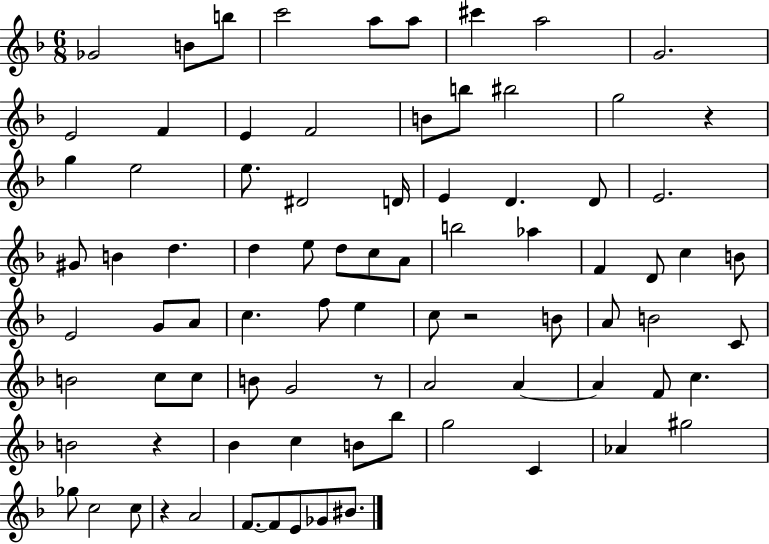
{
  \clef treble
  \numericTimeSignature
  \time 6/8
  \key f \major
  ges'2 b'8 b''8 | c'''2 a''8 a''8 | cis'''4 a''2 | g'2. | \break e'2 f'4 | e'4 f'2 | b'8 b''8 bis''2 | g''2 r4 | \break g''4 e''2 | e''8. dis'2 d'16 | e'4 d'4. d'8 | e'2. | \break gis'8 b'4 d''4. | d''4 e''8 d''8 c''8 a'8 | b''2 aes''4 | f'4 d'8 c''4 b'8 | \break e'2 g'8 a'8 | c''4. f''8 e''4 | c''8 r2 b'8 | a'8 b'2 c'8 | \break b'2 c''8 c''8 | b'8 g'2 r8 | a'2 a'4~ | a'4 f'8 c''4. | \break b'2 r4 | bes'4 c''4 b'8 bes''8 | g''2 c'4 | aes'4 gis''2 | \break ges''8 c''2 c''8 | r4 a'2 | f'8.~ f'8 e'8 ges'8 bis'8. | \bar "|."
}